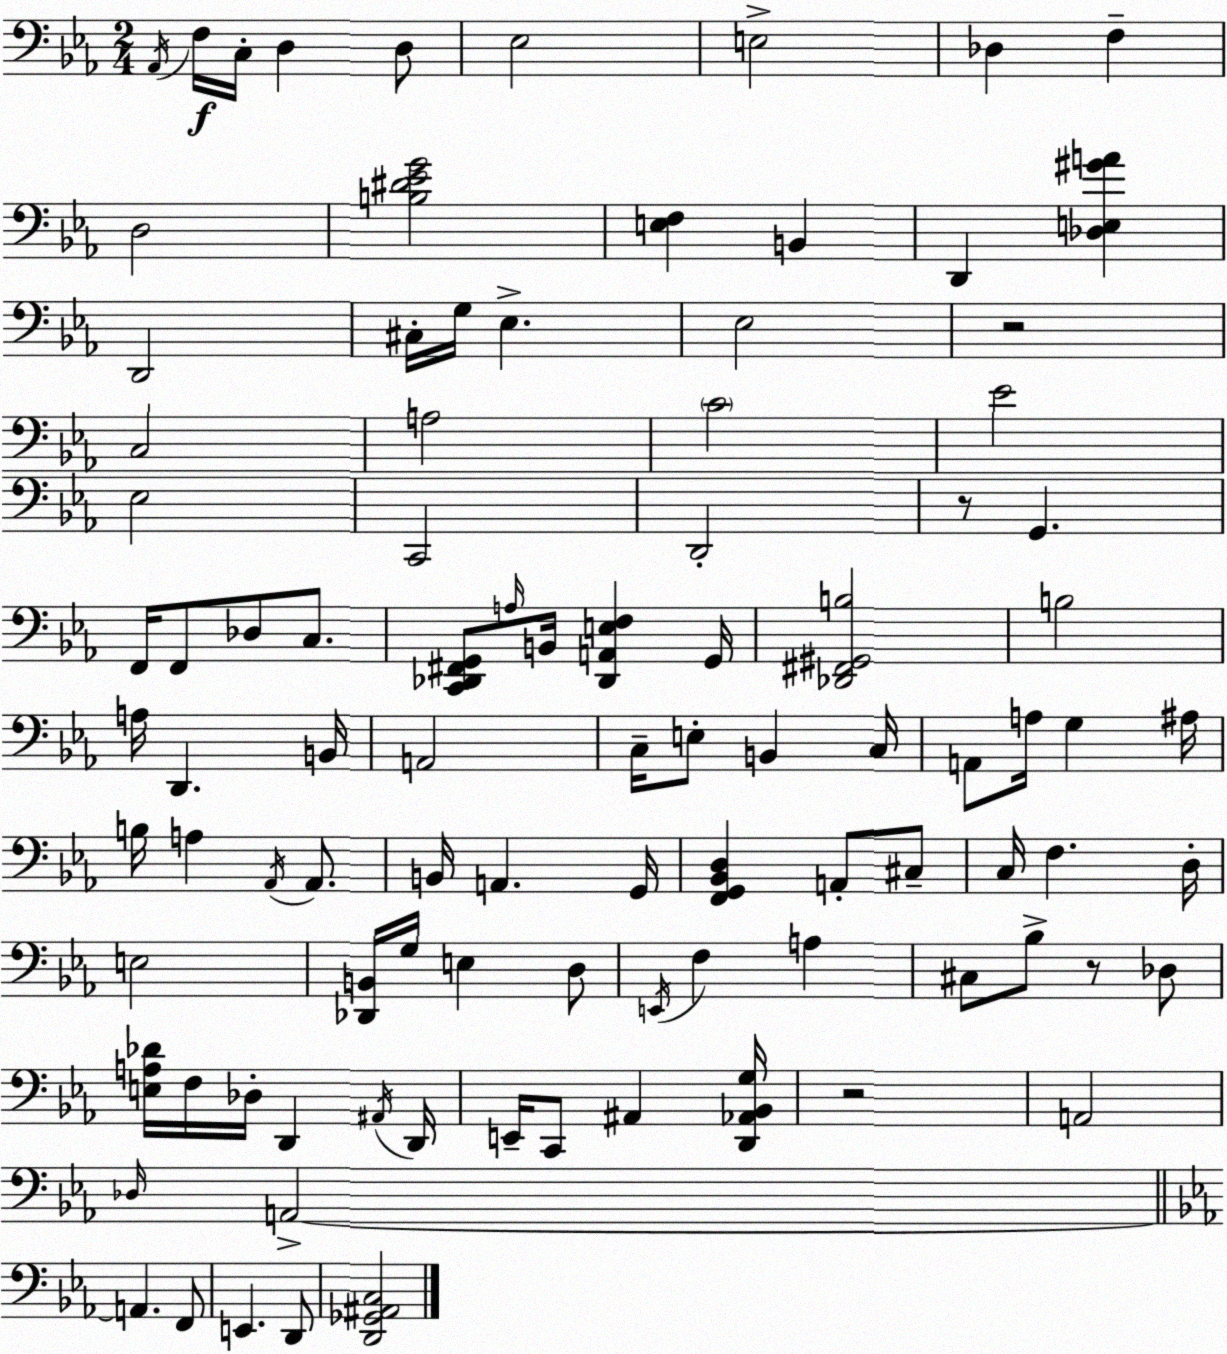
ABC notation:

X:1
T:
M:2/4
L:1/8
K:Eb clef=bass
{/A,,/2} !f!F,/2 .C,/2 D,2 D, | E,4 | !accent!=E,4 | _D,2 !tenuto!F,2 |
D,4 | [=B,^DEG]4 | [=E,F,]2 =B,,2 | D,,2 [_D,=E,^G=A]2 |
D,,4 | .^C,/2 G,/2 !accent!E,3 | E,4 | z4 |
C,4 | =A,4 | C4 | E4 |
E,4 | C,,4 | .D,,4 | z G,,3 |
F,,/2 F,, _D, C,3/2 | [C,,_D,,^F,,G,,] {=A,/2} =B,,/2 [_D,,=A,,=E,=F,]2 G,,/2 | [_D,,^F,,^G,,=B,]4 | =B,4 |
=A,/2 D,,3 =B,,/2 | =A,,4 | !tenuto!C,/2 .=E, =B,,2 C,/2 | =A,, =A,/2 G,2 ^A,/2 |
=B,/2 =A,2 {/_A,,/2} _A,,3/2 | =B,,/2 =A,,3 G,,/2 | [F,,G,,B,,D,]2 .=A,, !tenuto!^C, | C,/2 F,3 .D,/2 |
=E,4 | [_D,,=B,,]/2 G,/2 =E,2 =D, | {/=E,,/2} F,2 =A,2 | ^C, !accent!B, z _D, |
[=E,=A,_D]/2 F,/2 ._D,/2 =D,,2 {/^A,,/2} =D,,/2 | !tenuto!=E,,/2 C,, ^A,,2 [D,,_A,,B,,G,]/2 | z4 | =A,,4 |
{_D,/2} !accent!=A,,4- ||
K:Cm clef=bass
=A,,3 F,, | =E,,3 D,, | [D,,_G,,^A,,C,]4 |]